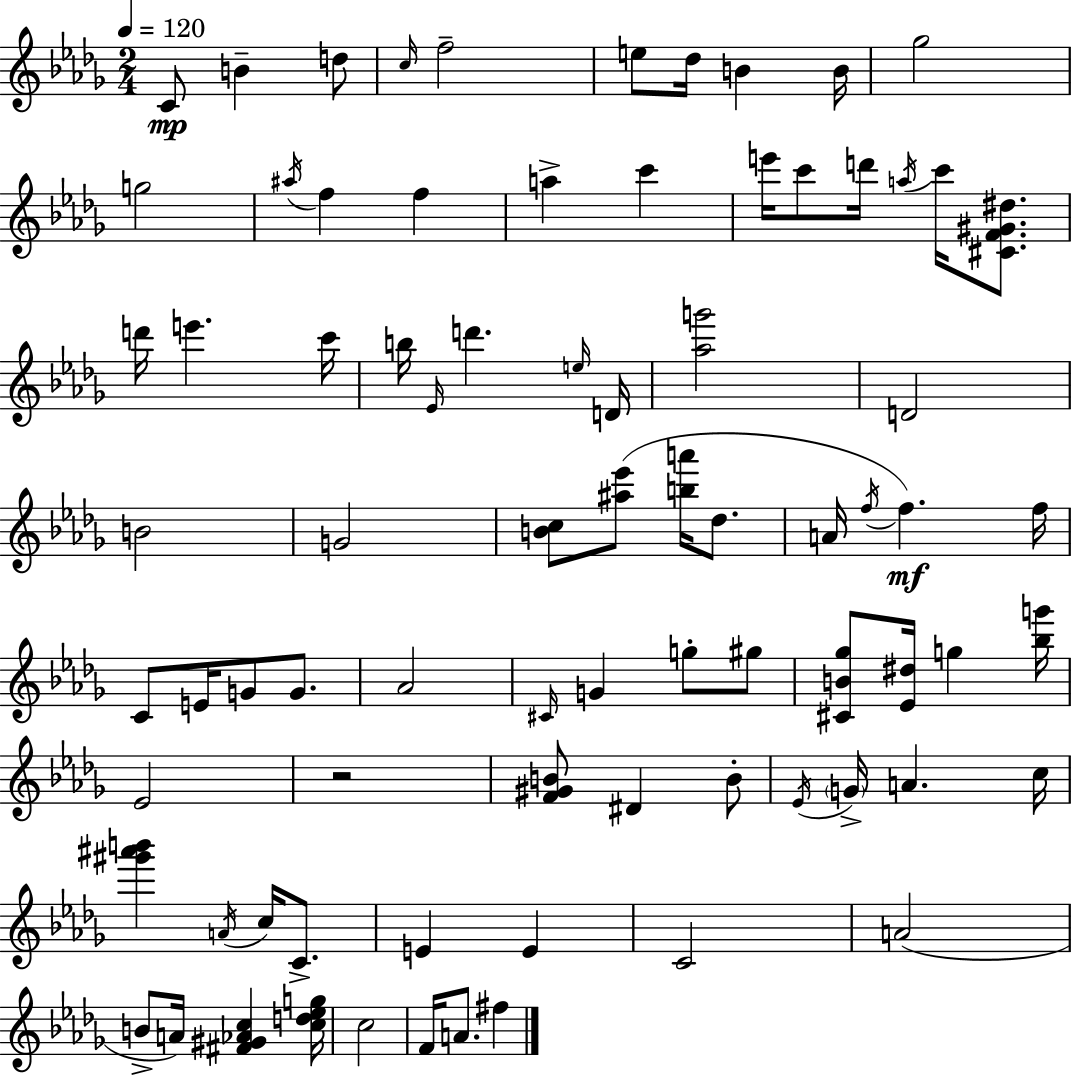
C4/e B4/q D5/e {C5/s} F5/h E5/e Db5/s B4/q B4/s Gb5/h G5/h {A#5/s} F5/q F5/q A5/q C6/q E6/s C6/e D6/s {A5/s} C6/s [C#4,F4,G#4,D#5]/e. D6/s E6/q. C6/s B5/s {Eb4/s} D6/q. {E5/s} D4/s [Ab5,G6]/h D4/h B4/h G4/h [B4,C5]/e [A#5,Eb6]/e [B5,A6]/s Db5/e. A4/s {F5/s} F5/q. F5/s C4/e E4/s G4/e G4/e. Ab4/h {C#4/s} G4/q G5/e G#5/e [C#4,B4,Gb5]/e [Eb4,D#5]/s G5/q [Bb5,G6]/s Eb4/h R/h [F4,G#4,B4]/e D#4/q B4/e {Eb4/s} G4/s A4/q. C5/s [G#6,A#6,B6]/q {A4/s} C5/s C4/e. E4/q E4/q C4/h A4/h B4/e A4/s [F#4,G#4,Ab4,C5]/q [C5,D5,Eb5,G5]/s C5/h F4/s A4/e. F#5/q